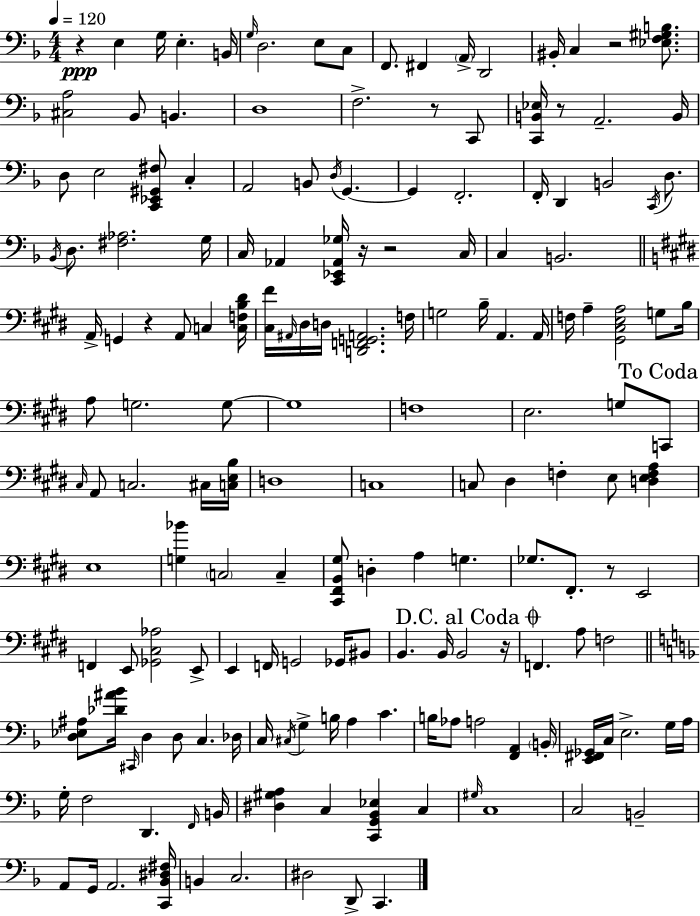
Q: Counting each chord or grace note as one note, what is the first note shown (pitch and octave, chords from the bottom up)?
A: E3